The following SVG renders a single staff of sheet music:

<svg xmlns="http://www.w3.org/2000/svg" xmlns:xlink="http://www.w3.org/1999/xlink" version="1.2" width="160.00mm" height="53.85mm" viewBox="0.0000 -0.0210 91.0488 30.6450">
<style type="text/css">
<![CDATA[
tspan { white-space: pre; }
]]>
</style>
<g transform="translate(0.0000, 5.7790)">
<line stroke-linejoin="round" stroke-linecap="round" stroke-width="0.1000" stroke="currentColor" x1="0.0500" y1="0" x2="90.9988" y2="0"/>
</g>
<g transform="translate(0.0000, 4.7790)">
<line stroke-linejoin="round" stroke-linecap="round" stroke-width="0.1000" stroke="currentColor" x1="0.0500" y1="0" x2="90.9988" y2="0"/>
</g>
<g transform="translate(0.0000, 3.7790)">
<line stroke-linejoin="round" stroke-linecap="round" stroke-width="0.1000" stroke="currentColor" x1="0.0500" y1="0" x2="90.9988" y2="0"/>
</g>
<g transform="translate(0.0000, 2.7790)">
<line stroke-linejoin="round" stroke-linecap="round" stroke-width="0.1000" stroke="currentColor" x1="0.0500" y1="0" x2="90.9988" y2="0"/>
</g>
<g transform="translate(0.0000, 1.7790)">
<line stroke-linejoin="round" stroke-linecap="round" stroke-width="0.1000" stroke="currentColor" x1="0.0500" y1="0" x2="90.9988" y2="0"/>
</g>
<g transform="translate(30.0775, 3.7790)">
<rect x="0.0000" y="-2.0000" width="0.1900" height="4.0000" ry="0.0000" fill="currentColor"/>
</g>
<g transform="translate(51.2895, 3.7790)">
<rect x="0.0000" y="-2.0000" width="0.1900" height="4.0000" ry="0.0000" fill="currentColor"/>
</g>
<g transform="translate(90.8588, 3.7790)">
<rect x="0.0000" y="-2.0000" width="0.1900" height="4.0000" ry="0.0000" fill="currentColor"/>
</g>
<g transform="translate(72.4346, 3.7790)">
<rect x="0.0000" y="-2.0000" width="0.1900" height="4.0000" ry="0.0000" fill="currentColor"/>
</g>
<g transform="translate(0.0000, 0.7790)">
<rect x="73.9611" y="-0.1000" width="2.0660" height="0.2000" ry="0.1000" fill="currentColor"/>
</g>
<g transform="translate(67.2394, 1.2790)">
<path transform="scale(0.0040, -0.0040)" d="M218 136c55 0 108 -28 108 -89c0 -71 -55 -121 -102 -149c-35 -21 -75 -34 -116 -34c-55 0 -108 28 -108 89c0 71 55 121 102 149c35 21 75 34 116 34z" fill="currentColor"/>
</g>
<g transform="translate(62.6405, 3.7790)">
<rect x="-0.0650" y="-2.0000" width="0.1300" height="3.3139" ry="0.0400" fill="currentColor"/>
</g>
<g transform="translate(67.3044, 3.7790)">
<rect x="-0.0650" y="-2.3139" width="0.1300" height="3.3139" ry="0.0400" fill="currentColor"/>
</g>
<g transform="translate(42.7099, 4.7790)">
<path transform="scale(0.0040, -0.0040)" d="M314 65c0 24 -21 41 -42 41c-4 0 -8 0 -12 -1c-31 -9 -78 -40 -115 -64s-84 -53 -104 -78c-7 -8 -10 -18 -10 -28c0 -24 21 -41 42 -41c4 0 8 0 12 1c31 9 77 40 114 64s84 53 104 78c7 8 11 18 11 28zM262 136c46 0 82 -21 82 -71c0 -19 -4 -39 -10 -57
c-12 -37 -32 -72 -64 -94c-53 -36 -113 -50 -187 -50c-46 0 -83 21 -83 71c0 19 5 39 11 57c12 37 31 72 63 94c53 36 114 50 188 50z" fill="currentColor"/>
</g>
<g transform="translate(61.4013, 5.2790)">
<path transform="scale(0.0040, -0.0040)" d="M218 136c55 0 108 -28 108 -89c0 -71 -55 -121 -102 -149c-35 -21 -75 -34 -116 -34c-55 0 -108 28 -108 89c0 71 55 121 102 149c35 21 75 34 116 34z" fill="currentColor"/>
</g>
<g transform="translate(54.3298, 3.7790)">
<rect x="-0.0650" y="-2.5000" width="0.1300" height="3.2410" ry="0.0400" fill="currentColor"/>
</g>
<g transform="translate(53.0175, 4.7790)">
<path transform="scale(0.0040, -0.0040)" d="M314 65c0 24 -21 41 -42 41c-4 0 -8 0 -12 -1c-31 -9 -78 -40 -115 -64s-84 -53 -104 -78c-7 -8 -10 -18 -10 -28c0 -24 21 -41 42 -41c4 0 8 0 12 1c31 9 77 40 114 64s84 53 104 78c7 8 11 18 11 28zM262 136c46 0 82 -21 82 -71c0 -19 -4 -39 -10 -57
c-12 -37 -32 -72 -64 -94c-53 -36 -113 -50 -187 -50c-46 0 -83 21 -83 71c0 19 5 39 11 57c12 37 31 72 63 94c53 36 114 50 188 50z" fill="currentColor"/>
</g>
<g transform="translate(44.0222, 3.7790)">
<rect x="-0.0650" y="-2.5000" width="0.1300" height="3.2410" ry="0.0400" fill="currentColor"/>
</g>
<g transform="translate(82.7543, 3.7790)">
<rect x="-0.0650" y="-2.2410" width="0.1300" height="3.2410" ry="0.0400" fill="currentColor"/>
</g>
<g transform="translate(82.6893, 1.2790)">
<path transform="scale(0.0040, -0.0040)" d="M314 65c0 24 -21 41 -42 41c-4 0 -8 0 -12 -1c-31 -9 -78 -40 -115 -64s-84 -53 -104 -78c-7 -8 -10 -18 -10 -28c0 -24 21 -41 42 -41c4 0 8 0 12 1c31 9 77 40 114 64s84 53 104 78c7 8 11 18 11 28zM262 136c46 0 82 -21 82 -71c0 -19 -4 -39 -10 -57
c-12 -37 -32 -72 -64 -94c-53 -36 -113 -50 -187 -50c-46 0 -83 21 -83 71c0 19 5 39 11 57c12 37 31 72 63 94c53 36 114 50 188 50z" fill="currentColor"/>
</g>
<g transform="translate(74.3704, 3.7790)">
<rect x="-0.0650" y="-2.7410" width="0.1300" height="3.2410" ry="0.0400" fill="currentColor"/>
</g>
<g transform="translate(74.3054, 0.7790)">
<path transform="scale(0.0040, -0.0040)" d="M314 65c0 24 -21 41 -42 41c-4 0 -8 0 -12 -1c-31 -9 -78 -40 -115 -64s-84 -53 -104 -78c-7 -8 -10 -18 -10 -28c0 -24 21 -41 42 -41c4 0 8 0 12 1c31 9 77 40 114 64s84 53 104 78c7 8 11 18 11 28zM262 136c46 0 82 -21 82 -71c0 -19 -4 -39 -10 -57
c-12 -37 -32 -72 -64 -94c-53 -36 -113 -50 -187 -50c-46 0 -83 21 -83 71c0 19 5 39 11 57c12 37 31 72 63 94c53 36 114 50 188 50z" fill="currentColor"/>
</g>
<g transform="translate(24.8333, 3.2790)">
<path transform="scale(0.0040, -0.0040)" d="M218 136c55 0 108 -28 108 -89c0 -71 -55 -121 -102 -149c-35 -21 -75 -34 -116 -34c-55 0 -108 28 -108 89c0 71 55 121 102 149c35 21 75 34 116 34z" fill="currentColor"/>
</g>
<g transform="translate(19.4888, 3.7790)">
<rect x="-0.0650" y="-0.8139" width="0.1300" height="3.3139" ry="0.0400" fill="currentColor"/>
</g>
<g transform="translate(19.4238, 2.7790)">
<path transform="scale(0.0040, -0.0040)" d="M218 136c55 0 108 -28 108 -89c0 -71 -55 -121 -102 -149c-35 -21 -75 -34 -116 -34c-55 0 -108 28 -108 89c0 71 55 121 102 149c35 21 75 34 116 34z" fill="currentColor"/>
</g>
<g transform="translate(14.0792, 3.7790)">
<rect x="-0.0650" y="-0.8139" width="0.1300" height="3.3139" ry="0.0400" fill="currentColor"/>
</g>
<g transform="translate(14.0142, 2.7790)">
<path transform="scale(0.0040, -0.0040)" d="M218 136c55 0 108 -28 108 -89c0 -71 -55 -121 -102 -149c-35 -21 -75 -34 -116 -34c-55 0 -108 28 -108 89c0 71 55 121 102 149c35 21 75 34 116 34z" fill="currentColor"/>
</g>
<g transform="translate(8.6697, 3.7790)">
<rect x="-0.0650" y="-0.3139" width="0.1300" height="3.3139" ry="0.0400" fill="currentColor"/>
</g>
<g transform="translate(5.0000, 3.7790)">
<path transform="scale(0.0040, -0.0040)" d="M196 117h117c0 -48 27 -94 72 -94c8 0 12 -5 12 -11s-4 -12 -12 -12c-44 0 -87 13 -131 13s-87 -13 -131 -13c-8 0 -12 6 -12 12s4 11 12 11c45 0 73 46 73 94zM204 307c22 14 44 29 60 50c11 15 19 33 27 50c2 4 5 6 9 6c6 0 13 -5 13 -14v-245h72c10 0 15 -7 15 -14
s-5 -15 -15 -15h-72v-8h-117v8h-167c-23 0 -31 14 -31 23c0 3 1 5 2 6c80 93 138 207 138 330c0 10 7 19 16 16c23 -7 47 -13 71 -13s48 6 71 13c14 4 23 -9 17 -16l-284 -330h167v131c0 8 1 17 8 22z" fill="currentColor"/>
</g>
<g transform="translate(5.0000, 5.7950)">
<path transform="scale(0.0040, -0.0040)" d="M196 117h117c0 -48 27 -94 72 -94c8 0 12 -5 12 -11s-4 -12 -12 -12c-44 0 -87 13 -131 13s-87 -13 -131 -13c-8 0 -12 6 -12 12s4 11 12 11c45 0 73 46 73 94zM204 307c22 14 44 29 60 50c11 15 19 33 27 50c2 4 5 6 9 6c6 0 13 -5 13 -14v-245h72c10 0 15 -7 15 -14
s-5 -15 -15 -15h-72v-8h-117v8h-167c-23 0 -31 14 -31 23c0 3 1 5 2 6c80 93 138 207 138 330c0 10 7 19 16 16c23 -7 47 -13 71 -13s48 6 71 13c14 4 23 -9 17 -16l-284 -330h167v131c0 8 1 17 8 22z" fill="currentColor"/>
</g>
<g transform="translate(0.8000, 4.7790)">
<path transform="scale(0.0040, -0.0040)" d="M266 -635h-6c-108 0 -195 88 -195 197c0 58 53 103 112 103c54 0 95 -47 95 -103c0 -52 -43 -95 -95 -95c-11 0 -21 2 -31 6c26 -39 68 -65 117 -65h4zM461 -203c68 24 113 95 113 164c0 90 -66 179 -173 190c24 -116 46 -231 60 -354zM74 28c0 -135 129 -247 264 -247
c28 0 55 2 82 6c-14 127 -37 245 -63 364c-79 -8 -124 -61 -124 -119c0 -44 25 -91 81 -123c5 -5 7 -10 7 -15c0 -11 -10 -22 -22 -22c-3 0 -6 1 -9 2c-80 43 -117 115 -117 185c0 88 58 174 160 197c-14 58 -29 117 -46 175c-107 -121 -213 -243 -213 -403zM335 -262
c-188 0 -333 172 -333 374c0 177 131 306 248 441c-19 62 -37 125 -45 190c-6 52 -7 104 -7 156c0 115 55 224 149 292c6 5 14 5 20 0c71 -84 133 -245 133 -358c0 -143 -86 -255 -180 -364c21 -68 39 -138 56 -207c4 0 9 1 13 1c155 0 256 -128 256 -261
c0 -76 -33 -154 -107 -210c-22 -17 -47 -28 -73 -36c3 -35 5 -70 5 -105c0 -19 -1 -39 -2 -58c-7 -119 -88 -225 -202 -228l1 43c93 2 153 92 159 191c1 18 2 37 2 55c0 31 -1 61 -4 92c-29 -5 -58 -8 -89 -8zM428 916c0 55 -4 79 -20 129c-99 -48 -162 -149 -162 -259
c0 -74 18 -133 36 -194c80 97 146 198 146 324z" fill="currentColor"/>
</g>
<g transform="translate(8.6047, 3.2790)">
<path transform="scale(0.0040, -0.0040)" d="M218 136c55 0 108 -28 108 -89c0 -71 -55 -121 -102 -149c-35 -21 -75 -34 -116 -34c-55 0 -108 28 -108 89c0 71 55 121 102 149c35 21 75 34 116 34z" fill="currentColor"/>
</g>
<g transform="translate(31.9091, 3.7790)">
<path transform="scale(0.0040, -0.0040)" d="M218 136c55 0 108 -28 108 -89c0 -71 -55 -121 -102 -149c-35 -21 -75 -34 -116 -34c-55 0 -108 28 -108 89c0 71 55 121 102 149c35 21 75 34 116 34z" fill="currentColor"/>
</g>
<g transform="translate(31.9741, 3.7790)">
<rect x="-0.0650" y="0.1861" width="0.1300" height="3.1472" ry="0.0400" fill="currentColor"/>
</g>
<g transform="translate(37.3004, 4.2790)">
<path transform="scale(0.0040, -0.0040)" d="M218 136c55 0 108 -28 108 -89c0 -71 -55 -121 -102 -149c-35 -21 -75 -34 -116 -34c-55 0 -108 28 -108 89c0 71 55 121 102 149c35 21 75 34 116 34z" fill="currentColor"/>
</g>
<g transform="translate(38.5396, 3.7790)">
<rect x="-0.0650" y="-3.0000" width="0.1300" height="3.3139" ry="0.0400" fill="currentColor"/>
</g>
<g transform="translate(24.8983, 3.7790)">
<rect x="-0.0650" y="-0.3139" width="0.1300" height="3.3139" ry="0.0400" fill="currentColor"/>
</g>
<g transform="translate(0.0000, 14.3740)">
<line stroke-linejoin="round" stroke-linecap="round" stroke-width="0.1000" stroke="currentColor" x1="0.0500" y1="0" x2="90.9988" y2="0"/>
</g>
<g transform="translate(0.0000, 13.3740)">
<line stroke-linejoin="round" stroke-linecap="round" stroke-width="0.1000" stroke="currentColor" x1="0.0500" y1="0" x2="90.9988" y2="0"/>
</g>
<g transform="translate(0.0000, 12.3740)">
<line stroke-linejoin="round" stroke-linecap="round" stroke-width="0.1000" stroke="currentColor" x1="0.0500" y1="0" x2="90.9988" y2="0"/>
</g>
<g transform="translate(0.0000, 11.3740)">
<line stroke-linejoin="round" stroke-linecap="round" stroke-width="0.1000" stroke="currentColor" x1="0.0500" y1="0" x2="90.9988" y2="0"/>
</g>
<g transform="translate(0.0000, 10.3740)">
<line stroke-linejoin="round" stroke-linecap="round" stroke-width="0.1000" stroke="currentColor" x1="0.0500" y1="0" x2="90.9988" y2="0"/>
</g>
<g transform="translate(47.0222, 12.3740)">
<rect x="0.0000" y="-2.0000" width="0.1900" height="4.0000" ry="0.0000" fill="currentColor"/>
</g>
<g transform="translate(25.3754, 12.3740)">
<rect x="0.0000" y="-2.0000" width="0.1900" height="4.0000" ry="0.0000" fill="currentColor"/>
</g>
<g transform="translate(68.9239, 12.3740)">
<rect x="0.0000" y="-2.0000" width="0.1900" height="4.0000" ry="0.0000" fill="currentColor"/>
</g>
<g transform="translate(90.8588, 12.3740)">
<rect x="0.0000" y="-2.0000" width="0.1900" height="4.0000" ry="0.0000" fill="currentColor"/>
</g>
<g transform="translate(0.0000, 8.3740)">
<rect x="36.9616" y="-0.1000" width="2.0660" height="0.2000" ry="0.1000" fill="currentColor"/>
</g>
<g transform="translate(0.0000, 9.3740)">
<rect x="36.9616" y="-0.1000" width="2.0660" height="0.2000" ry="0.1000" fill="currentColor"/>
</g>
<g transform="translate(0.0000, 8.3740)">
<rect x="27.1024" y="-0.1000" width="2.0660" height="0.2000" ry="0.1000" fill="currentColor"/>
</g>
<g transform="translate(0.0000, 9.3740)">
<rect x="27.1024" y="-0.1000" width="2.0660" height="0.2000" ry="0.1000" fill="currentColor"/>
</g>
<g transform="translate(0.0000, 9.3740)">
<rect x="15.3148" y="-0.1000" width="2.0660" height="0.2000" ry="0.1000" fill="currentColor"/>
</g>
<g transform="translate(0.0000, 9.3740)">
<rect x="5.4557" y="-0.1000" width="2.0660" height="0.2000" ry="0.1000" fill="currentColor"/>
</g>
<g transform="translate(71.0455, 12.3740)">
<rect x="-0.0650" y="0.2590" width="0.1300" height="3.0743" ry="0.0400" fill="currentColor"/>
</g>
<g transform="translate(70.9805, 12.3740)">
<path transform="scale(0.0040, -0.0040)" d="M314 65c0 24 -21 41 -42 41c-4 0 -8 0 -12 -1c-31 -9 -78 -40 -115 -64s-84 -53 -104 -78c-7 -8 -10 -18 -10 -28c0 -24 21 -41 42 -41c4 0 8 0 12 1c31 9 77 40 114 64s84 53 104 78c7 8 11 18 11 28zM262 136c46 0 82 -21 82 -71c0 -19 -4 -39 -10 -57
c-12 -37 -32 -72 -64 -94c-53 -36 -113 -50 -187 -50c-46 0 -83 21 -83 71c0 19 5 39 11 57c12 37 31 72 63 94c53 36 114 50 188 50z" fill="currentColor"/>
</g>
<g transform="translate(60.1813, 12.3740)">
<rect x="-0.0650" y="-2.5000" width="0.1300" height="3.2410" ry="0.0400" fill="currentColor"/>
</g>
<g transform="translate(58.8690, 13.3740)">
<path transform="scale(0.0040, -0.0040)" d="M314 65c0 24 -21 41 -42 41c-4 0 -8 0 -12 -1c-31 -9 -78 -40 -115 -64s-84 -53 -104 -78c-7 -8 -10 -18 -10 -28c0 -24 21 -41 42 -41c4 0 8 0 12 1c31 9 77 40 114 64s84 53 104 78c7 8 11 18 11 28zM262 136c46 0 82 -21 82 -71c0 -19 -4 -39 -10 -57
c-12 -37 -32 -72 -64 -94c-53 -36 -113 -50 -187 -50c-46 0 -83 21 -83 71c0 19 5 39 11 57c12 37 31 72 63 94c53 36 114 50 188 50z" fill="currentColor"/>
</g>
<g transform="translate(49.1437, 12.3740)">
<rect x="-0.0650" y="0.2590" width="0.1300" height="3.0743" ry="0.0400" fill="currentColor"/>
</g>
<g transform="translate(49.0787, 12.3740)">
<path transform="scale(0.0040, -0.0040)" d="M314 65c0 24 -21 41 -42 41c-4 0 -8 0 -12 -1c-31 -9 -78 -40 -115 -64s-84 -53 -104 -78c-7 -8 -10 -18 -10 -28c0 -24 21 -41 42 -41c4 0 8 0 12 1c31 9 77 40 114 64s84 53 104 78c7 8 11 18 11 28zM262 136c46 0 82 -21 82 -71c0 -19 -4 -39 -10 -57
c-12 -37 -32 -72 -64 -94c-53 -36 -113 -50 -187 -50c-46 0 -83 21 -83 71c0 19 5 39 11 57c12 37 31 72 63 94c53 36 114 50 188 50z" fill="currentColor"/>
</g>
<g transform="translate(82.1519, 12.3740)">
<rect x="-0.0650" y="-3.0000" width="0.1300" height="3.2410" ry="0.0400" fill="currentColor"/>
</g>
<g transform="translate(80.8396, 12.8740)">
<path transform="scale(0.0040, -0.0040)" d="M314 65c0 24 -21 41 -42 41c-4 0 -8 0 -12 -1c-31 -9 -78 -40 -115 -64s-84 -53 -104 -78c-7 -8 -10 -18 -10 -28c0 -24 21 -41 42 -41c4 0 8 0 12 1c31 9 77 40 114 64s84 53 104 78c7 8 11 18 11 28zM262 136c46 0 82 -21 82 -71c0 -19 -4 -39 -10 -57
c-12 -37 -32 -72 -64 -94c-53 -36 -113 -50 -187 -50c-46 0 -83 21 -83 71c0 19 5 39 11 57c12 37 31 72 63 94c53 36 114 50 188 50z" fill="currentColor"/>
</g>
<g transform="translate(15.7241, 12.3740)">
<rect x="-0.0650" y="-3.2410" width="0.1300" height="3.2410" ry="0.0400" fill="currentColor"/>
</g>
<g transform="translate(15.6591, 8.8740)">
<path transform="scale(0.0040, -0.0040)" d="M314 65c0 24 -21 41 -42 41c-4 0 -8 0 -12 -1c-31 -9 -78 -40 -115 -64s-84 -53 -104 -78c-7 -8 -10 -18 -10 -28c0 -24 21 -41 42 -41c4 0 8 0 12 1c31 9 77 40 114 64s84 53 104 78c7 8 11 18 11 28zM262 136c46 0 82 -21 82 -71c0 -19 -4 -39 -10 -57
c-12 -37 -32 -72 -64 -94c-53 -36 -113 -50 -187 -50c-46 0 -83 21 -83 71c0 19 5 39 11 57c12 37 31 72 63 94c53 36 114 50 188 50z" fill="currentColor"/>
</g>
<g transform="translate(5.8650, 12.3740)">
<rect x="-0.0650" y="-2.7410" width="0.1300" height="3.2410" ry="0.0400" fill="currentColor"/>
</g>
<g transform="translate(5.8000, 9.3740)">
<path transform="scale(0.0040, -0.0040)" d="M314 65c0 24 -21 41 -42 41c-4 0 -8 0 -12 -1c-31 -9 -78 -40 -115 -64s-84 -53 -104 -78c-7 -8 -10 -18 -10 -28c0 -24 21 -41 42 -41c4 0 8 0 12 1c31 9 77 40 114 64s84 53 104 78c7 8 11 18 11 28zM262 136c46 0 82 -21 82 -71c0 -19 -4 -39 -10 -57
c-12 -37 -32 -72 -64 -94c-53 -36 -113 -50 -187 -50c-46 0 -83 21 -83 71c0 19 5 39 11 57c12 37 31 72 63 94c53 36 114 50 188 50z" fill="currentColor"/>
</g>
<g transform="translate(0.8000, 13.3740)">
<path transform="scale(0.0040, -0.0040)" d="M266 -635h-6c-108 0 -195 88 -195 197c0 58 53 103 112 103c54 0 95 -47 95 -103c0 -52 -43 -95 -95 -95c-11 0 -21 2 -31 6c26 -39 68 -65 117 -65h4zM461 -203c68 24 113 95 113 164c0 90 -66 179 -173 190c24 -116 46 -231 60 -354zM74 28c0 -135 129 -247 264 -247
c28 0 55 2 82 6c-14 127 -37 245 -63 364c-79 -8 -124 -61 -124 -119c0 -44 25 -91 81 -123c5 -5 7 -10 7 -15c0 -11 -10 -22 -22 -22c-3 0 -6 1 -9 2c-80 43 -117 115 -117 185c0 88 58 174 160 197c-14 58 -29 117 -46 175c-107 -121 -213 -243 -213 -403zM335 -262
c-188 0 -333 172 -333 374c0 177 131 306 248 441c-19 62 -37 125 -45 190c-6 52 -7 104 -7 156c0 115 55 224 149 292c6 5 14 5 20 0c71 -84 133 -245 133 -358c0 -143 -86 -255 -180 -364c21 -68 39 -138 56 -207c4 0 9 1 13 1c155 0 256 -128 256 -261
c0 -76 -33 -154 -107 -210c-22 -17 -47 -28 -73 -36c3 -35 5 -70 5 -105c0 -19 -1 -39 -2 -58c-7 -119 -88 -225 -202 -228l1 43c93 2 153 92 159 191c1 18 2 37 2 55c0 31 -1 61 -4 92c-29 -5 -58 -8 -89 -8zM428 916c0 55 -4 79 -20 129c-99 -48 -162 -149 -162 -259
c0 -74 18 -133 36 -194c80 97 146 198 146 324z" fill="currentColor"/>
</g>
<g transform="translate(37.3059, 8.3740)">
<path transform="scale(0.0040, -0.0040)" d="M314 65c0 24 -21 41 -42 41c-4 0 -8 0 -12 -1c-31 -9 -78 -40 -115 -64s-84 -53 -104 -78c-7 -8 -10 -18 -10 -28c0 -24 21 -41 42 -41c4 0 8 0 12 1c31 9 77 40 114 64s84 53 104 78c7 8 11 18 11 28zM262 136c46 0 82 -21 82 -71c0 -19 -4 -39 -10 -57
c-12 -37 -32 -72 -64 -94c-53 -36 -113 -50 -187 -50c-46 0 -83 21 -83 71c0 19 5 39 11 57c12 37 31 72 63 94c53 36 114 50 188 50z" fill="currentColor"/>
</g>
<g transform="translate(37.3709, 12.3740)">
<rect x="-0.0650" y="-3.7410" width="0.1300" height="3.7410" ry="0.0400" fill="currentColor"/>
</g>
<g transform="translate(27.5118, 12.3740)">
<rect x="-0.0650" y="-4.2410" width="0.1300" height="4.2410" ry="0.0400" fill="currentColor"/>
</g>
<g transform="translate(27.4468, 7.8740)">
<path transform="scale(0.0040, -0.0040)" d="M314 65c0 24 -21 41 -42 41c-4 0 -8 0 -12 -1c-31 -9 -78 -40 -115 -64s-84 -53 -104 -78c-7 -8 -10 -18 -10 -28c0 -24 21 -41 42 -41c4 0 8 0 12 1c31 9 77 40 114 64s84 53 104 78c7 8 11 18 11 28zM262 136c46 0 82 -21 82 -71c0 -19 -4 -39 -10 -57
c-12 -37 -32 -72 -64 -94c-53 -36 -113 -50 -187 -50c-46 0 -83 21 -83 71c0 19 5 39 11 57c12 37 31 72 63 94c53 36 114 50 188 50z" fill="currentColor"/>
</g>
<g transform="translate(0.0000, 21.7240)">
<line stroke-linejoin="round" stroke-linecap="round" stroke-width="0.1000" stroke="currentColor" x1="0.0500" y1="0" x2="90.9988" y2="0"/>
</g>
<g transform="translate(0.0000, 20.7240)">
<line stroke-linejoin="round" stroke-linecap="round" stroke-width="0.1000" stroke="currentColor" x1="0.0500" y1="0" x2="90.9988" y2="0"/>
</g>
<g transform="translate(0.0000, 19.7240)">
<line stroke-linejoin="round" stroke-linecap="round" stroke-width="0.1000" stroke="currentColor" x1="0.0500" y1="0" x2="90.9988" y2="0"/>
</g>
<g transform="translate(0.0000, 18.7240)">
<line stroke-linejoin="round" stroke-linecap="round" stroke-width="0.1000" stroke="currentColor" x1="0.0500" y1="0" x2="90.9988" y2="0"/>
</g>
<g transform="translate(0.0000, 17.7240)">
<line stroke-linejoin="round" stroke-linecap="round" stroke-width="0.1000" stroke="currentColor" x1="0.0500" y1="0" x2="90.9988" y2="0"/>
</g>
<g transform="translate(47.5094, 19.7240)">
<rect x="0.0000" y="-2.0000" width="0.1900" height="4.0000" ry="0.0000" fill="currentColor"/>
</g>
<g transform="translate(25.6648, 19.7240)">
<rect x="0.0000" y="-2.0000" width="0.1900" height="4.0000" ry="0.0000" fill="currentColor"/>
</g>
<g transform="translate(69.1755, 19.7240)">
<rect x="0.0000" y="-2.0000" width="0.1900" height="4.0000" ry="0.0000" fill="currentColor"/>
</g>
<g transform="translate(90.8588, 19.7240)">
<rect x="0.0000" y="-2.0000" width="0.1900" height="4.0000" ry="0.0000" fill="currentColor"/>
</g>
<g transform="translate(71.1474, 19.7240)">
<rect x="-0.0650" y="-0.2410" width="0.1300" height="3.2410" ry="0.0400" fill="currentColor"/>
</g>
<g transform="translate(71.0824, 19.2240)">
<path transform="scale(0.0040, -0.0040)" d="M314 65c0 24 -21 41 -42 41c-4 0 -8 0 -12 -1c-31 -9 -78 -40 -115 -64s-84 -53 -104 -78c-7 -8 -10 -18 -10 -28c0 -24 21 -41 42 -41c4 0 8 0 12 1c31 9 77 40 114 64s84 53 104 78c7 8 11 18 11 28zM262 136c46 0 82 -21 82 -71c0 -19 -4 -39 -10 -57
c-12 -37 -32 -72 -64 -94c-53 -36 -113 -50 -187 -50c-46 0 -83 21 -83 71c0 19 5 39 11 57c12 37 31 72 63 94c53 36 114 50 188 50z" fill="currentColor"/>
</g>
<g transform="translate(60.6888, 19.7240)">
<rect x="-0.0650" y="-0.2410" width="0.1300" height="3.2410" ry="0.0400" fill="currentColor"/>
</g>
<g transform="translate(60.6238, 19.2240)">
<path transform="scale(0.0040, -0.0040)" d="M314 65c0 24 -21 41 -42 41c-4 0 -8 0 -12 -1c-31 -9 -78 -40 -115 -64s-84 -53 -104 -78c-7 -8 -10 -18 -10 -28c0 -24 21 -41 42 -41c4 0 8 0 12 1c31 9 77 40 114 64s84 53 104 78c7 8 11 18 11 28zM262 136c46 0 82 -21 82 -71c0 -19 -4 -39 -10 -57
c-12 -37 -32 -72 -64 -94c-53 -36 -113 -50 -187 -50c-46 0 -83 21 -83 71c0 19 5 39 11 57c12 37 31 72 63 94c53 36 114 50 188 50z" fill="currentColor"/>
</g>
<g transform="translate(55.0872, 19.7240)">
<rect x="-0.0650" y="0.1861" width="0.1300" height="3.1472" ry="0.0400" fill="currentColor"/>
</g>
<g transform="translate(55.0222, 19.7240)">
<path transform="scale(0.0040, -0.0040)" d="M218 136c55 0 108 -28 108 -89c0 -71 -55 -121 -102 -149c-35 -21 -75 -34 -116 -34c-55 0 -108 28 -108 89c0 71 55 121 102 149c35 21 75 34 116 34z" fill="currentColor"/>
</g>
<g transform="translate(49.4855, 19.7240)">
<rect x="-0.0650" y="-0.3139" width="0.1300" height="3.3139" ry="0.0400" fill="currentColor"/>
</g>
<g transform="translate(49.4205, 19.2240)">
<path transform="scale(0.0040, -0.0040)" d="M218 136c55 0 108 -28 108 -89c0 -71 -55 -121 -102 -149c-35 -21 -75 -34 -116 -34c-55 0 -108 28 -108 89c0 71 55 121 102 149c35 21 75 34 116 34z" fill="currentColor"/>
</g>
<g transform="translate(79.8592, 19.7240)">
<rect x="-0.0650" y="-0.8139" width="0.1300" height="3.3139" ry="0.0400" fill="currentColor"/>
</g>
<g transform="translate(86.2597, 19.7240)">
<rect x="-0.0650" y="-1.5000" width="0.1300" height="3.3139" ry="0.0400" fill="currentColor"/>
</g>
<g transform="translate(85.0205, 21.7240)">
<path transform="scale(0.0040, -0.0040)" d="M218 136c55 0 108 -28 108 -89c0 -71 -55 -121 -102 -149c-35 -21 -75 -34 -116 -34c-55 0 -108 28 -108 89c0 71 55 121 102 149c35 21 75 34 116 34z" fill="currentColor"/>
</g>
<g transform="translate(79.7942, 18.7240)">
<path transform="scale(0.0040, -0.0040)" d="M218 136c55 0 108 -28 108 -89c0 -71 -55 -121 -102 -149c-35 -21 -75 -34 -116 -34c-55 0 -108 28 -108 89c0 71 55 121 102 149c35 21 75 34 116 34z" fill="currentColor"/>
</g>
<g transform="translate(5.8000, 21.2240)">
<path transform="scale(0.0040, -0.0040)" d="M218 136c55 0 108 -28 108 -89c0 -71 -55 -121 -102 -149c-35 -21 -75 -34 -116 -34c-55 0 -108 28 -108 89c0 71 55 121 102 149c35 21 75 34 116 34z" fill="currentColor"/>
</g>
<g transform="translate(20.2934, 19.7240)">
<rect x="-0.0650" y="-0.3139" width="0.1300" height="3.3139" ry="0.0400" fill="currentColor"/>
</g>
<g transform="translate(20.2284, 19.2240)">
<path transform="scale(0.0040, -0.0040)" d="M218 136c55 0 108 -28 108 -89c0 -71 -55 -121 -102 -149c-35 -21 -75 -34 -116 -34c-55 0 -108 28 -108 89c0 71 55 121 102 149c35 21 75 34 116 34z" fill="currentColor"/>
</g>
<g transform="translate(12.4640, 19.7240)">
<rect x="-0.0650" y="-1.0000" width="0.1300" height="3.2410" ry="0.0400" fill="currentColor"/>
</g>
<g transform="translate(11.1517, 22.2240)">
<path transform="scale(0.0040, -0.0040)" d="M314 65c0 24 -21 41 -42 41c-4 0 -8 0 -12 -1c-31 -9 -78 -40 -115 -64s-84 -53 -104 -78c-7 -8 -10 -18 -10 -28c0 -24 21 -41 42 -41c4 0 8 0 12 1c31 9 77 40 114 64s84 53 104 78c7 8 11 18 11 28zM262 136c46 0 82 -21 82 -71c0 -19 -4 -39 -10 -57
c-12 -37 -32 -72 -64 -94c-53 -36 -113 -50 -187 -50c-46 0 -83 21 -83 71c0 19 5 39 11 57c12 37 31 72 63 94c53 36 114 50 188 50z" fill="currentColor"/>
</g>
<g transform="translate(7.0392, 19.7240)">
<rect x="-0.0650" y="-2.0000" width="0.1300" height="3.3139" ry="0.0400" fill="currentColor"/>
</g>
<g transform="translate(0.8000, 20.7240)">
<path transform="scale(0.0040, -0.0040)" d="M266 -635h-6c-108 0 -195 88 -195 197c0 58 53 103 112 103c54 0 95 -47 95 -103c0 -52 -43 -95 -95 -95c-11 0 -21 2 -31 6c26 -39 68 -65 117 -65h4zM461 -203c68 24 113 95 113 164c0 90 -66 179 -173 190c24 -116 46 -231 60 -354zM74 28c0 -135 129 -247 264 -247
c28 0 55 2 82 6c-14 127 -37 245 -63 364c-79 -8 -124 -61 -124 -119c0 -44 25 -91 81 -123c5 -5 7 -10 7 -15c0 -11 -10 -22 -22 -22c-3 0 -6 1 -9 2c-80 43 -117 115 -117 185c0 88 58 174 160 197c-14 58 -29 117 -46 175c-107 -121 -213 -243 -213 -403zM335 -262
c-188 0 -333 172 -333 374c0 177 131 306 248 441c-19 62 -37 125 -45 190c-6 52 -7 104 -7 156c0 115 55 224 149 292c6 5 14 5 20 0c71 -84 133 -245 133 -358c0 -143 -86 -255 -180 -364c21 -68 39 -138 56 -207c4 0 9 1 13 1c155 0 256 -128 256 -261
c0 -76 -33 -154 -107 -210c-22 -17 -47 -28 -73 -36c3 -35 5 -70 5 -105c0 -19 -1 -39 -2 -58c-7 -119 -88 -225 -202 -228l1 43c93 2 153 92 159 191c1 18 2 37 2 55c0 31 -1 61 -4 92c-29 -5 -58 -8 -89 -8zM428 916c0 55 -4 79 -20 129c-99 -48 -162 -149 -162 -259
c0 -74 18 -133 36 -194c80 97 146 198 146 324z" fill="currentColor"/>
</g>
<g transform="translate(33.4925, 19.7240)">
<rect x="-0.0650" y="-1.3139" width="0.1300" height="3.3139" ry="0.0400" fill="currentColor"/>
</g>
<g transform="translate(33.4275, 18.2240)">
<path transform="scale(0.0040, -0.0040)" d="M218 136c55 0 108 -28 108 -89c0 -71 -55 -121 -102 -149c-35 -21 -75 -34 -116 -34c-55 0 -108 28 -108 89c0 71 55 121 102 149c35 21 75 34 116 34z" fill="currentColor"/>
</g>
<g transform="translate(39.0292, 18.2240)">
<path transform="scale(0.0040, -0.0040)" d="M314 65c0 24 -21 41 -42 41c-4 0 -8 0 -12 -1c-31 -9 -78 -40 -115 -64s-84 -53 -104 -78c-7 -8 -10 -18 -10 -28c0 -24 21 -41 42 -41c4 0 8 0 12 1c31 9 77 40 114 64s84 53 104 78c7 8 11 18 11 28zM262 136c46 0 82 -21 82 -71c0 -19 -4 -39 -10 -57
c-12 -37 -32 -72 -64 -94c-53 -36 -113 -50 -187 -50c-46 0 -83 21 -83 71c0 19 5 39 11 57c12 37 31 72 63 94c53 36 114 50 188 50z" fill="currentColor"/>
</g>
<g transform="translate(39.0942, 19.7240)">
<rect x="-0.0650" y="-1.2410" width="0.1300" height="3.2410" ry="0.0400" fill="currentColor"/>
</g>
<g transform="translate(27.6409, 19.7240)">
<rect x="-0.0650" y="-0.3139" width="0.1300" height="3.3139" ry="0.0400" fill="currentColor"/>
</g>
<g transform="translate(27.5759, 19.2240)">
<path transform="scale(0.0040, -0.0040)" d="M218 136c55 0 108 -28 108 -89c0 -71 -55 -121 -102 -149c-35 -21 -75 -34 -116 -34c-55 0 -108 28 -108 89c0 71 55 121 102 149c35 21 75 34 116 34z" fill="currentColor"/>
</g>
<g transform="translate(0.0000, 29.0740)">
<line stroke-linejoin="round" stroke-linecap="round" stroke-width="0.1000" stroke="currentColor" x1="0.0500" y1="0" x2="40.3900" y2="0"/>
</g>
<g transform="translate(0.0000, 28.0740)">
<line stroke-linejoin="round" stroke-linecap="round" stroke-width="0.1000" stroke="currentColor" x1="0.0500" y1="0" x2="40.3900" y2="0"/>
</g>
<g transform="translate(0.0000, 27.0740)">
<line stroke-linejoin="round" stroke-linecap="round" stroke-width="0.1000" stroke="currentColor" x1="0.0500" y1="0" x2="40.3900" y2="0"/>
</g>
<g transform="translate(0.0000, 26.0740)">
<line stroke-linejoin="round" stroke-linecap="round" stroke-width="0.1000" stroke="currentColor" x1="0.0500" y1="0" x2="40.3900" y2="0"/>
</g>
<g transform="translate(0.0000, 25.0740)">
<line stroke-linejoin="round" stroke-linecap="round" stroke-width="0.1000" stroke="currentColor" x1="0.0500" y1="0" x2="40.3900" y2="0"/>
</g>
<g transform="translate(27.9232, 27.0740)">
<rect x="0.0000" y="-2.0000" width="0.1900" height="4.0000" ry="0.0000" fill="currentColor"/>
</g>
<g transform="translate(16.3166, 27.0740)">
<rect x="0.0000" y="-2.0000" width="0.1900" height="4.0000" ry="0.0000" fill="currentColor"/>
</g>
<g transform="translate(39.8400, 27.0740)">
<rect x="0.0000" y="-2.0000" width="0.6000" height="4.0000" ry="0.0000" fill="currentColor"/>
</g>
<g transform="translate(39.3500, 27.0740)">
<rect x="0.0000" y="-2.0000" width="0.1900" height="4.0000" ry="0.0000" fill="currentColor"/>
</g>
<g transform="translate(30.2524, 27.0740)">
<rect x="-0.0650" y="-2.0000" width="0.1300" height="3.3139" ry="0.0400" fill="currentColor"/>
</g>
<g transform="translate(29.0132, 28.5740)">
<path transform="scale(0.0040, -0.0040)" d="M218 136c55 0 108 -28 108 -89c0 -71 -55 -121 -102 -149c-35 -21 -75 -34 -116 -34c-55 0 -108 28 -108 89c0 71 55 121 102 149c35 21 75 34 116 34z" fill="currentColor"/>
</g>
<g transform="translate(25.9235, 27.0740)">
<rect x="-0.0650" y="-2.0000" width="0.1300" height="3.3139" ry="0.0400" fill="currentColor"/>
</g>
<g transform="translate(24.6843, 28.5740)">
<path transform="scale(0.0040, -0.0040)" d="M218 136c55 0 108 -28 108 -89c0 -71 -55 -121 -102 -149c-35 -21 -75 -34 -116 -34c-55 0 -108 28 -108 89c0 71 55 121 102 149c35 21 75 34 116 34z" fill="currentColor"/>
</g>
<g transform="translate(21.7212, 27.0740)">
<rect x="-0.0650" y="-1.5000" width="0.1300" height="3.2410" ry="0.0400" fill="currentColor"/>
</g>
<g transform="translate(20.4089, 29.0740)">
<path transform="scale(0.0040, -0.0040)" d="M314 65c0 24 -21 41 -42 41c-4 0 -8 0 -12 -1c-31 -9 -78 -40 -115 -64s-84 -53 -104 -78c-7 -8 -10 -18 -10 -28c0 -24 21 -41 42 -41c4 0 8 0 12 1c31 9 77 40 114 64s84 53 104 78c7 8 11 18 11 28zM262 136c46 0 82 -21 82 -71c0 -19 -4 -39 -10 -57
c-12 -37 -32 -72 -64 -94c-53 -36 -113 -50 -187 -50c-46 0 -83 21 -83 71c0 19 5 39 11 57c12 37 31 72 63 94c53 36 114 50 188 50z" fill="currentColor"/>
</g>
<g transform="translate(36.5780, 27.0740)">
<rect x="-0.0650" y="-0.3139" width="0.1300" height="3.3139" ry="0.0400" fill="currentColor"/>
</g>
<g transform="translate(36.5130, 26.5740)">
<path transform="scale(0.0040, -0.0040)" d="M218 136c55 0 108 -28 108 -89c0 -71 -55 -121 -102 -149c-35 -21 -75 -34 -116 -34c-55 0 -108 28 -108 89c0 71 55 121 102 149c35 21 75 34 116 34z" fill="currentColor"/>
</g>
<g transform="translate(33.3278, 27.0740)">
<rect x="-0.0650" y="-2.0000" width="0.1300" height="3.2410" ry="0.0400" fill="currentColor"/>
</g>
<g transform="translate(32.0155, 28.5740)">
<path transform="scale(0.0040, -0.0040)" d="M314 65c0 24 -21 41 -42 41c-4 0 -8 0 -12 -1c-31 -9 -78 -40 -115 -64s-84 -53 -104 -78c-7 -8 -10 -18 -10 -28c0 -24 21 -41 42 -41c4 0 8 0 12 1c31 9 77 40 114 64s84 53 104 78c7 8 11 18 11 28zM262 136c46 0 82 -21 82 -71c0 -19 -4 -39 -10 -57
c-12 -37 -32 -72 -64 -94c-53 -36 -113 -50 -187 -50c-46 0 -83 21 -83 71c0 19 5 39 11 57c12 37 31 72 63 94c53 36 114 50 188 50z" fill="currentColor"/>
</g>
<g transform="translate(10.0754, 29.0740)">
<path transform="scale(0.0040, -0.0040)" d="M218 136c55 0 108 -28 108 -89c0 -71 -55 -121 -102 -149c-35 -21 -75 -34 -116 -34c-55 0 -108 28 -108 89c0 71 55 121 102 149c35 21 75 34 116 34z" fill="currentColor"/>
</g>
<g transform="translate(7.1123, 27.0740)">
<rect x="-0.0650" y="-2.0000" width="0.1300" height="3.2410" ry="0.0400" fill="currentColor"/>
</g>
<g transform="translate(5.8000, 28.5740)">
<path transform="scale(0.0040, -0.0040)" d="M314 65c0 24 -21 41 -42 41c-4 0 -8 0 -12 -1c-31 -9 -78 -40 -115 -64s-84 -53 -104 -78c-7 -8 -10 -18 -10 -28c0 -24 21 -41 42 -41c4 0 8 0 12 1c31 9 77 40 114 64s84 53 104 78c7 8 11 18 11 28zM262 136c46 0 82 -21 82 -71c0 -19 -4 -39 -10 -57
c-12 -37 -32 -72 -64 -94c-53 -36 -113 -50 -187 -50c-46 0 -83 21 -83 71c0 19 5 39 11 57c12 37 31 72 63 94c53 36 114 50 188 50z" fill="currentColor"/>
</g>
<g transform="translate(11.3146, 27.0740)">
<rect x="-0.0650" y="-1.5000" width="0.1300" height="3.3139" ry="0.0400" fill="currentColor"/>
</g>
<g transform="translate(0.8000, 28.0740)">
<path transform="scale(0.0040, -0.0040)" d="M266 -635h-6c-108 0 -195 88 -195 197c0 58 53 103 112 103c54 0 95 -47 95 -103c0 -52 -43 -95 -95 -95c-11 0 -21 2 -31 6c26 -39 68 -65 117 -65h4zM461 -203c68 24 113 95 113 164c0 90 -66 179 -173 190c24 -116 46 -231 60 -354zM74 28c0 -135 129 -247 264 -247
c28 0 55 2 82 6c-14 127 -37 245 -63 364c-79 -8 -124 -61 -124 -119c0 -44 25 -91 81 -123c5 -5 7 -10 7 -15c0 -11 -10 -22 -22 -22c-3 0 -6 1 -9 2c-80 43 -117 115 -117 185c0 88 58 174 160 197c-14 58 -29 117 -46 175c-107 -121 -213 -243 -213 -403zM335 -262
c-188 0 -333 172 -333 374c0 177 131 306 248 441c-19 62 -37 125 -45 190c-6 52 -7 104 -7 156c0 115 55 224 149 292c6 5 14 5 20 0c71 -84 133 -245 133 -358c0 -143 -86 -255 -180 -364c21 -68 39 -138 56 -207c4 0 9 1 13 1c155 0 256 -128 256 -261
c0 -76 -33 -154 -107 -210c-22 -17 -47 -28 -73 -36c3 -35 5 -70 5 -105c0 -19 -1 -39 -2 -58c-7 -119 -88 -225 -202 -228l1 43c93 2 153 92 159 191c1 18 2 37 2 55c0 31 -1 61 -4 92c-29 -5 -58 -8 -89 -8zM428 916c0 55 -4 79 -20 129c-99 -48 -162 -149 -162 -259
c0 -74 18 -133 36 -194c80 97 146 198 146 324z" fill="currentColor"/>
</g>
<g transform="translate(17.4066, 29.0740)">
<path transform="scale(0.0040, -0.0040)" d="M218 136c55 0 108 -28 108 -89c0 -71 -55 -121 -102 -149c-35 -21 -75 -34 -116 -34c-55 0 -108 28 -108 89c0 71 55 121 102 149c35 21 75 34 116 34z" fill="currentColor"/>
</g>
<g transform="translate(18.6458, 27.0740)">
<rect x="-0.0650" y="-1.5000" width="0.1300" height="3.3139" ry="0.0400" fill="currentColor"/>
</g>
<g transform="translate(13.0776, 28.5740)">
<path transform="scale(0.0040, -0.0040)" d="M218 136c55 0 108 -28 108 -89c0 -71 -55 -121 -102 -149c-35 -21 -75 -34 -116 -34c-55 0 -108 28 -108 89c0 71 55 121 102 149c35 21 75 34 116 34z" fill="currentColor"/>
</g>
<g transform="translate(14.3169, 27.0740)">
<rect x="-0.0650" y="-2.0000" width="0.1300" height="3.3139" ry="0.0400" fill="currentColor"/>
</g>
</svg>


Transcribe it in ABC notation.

X:1
T:
M:4/4
L:1/8
K:C
c2 d2 d2 c2 | B2 A2 G4 | G4 F2 g2 | a4 g4 |
a4 b4 | d'4 c'4 | B4 G4 | B4 A4 |
F2 D4 c2 | c2 e2 e4 | c2 B2 c4 | c4 d2 E2 |
F4 E2 F2 | E2 E4 F2 | F2 F4 c2 |]